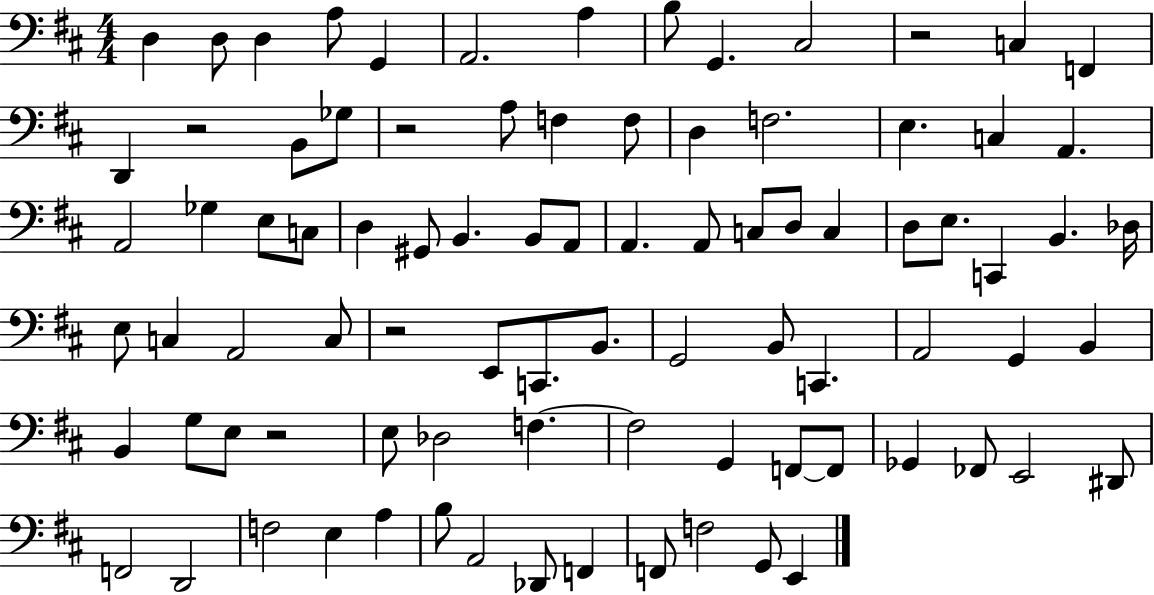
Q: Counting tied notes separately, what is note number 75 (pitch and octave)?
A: B3